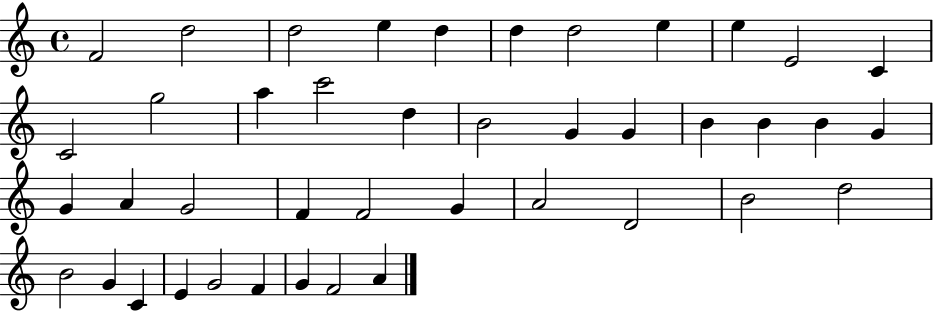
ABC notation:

X:1
T:
M:C
L:1/8
K:C
F4 d4 | d4 e2 d2 | d2 d4 e2 | e2 E4 C2 |
C4 g4 | a2 c'4 d2 | B4 G2 G2 | B2 B2 B2 G2 |
G2 A2 G4 | F2 F4 G2 | A4 D4 | B4 d4 |
B4 G2 C2 | E2 G4 F2 | G2 F4 A2 |]